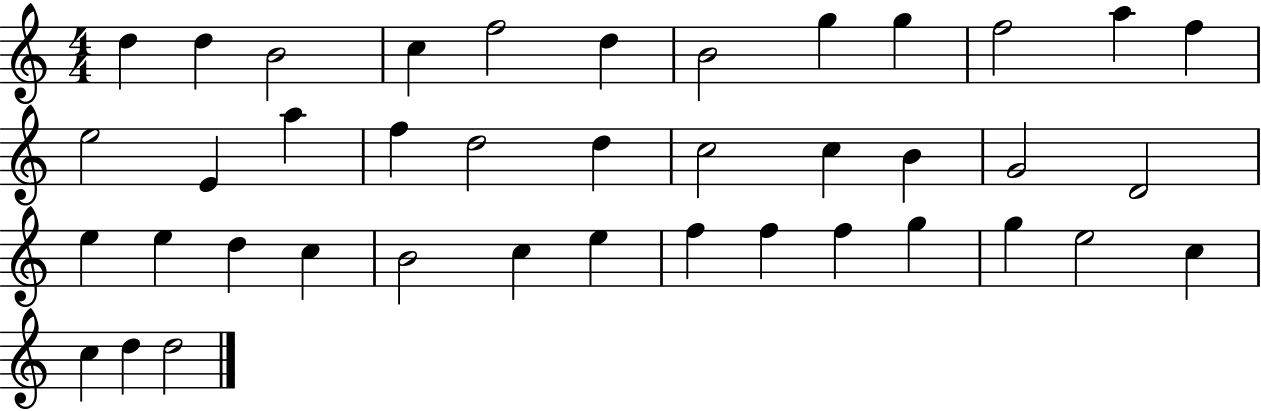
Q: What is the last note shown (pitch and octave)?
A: D5